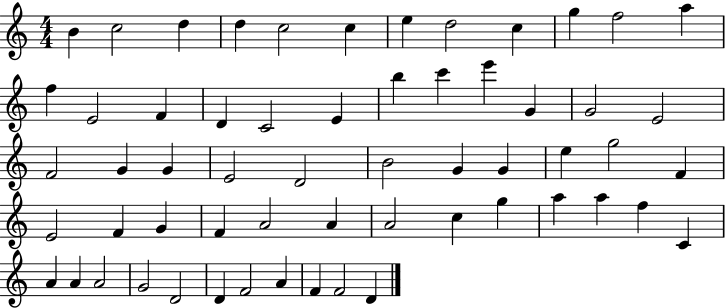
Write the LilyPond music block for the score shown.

{
  \clef treble
  \numericTimeSignature
  \time 4/4
  \key c \major
  b'4 c''2 d''4 | d''4 c''2 c''4 | e''4 d''2 c''4 | g''4 f''2 a''4 | \break f''4 e'2 f'4 | d'4 c'2 e'4 | b''4 c'''4 e'''4 g'4 | g'2 e'2 | \break f'2 g'4 g'4 | e'2 d'2 | b'2 g'4 g'4 | e''4 g''2 f'4 | \break e'2 f'4 g'4 | f'4 a'2 a'4 | a'2 c''4 g''4 | a''4 a''4 f''4 c'4 | \break a'4 a'4 a'2 | g'2 d'2 | d'4 f'2 a'4 | f'4 f'2 d'4 | \break \bar "|."
}